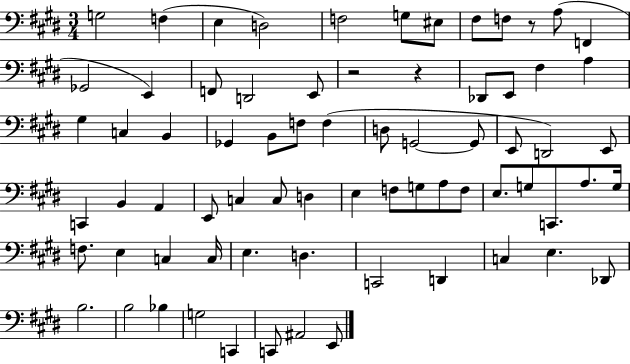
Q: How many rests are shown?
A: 3